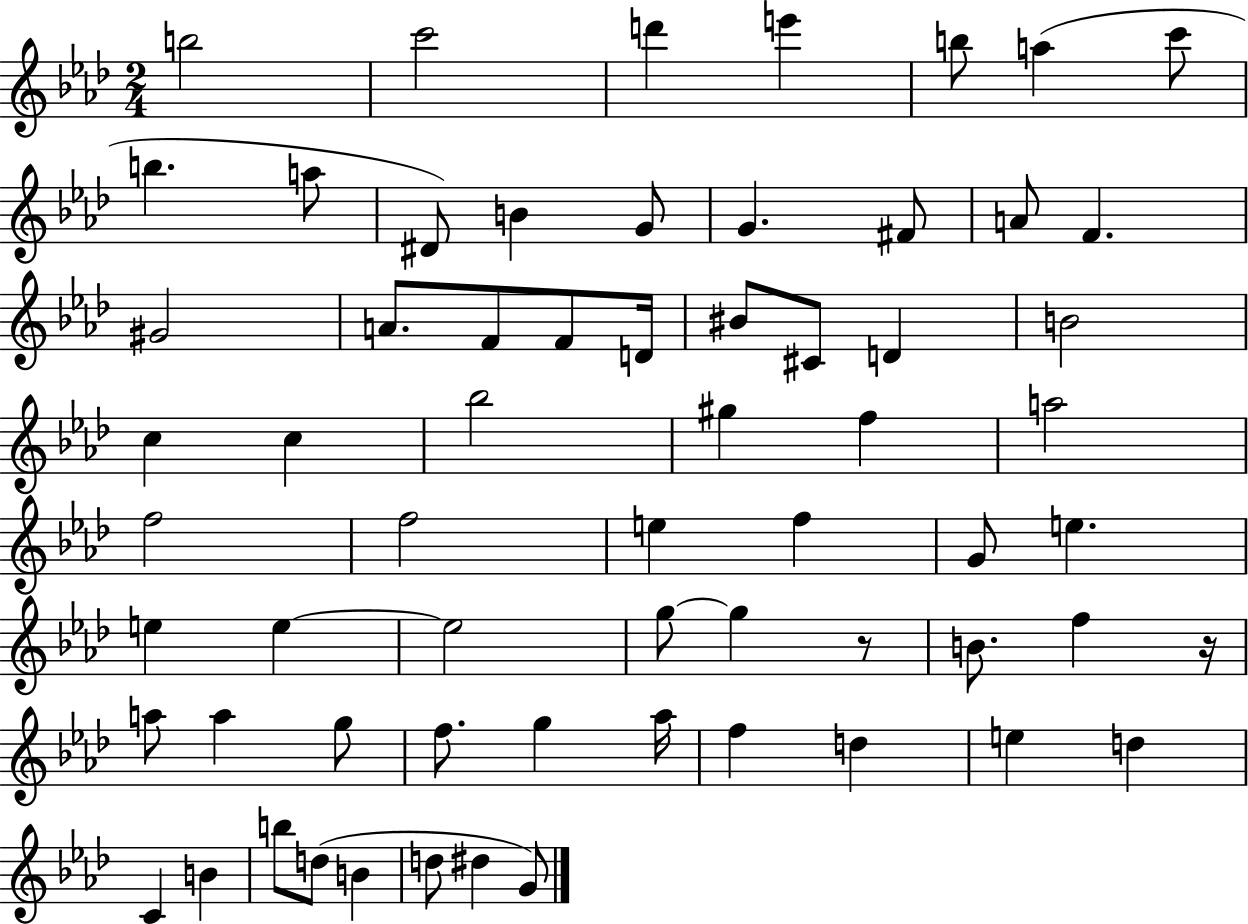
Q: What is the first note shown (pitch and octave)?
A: B5